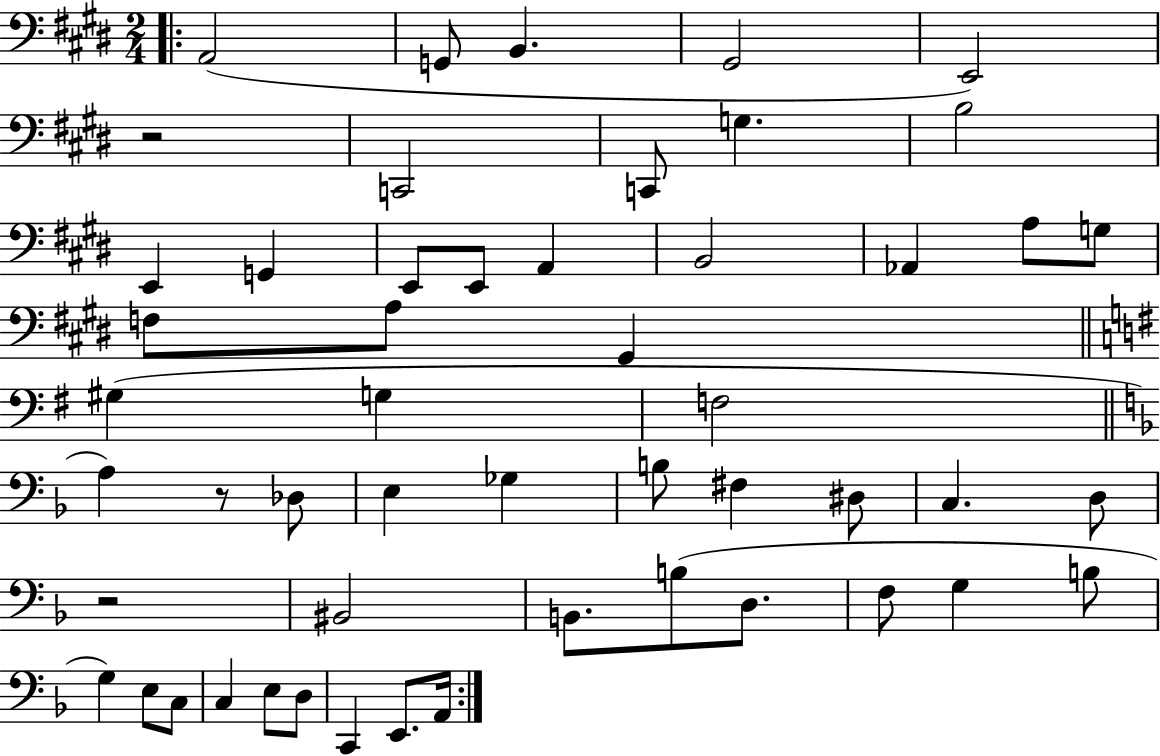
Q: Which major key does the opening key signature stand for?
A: E major